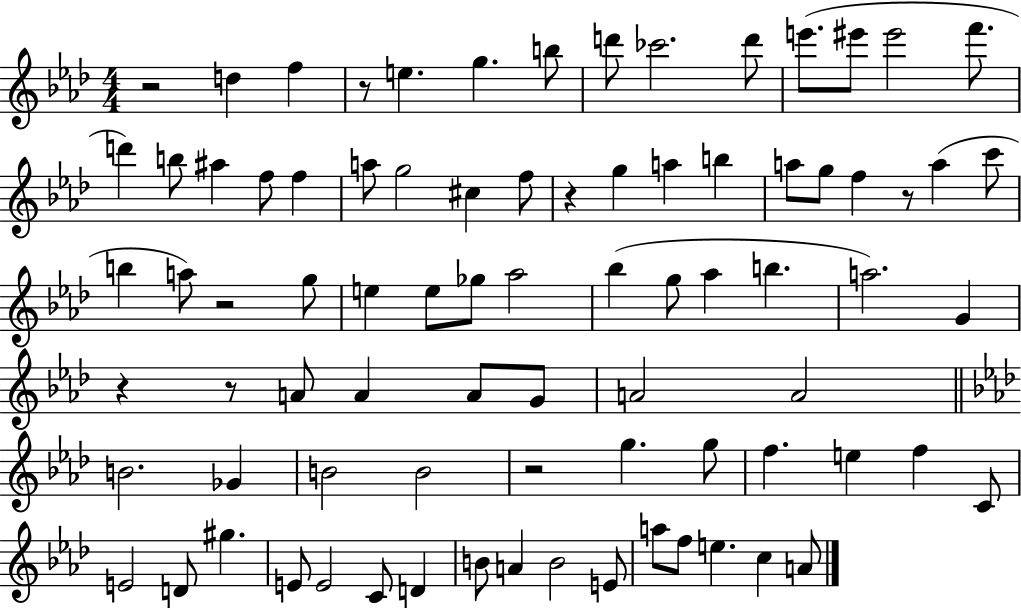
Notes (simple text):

R/h D5/q F5/q R/e E5/q. G5/q. B5/e D6/e Cb6/h. D6/e E6/e. E#6/e E#6/h F6/e. D6/q B5/e A#5/q F5/e F5/q A5/e G5/h C#5/q F5/e R/q G5/q A5/q B5/q A5/e G5/e F5/q R/e A5/q C6/e B5/q A5/e R/h G5/e E5/q E5/e Gb5/e Ab5/h Bb5/q G5/e Ab5/q B5/q. A5/h. G4/q R/q R/e A4/e A4/q A4/e G4/e A4/h A4/h B4/h. Gb4/q B4/h B4/h R/h G5/q. G5/e F5/q. E5/q F5/q C4/e E4/h D4/e G#5/q. E4/e E4/h C4/e D4/q B4/e A4/q B4/h E4/e A5/e F5/e E5/q. C5/q A4/e